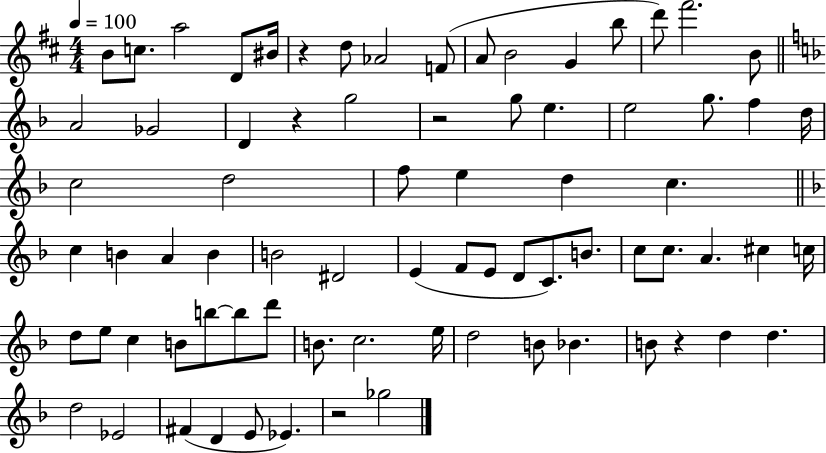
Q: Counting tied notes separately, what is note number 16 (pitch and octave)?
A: A4